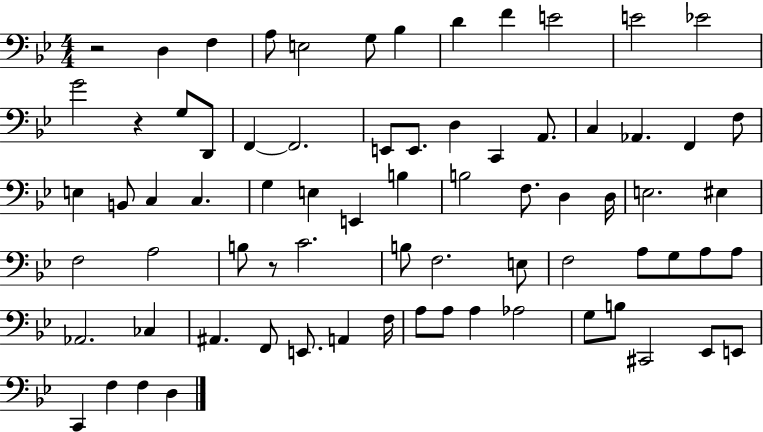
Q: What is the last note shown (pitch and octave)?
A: D3